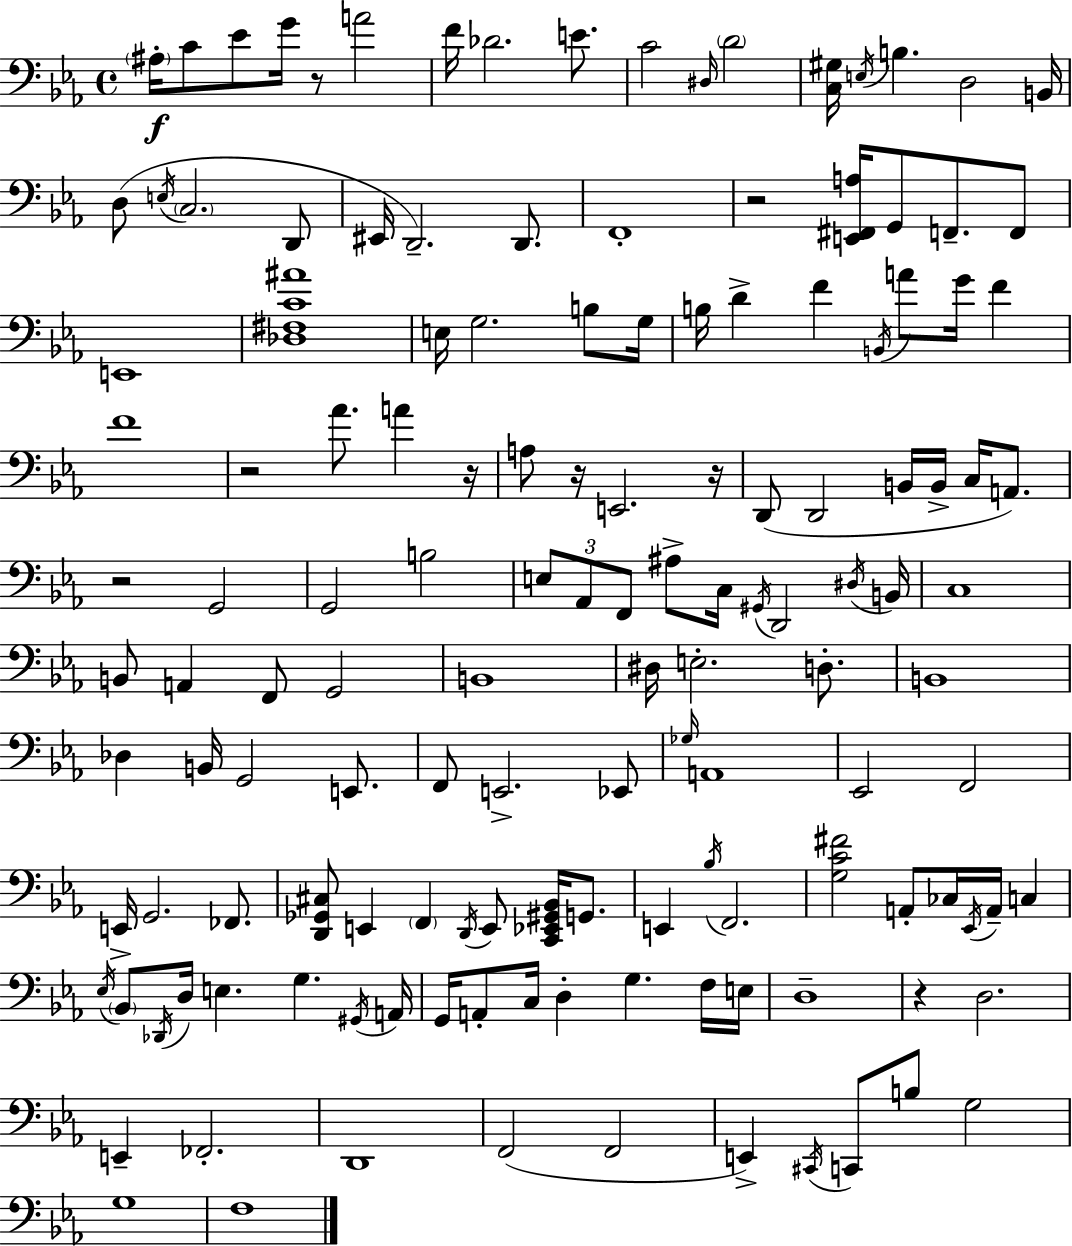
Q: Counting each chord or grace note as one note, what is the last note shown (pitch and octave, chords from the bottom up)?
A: F3